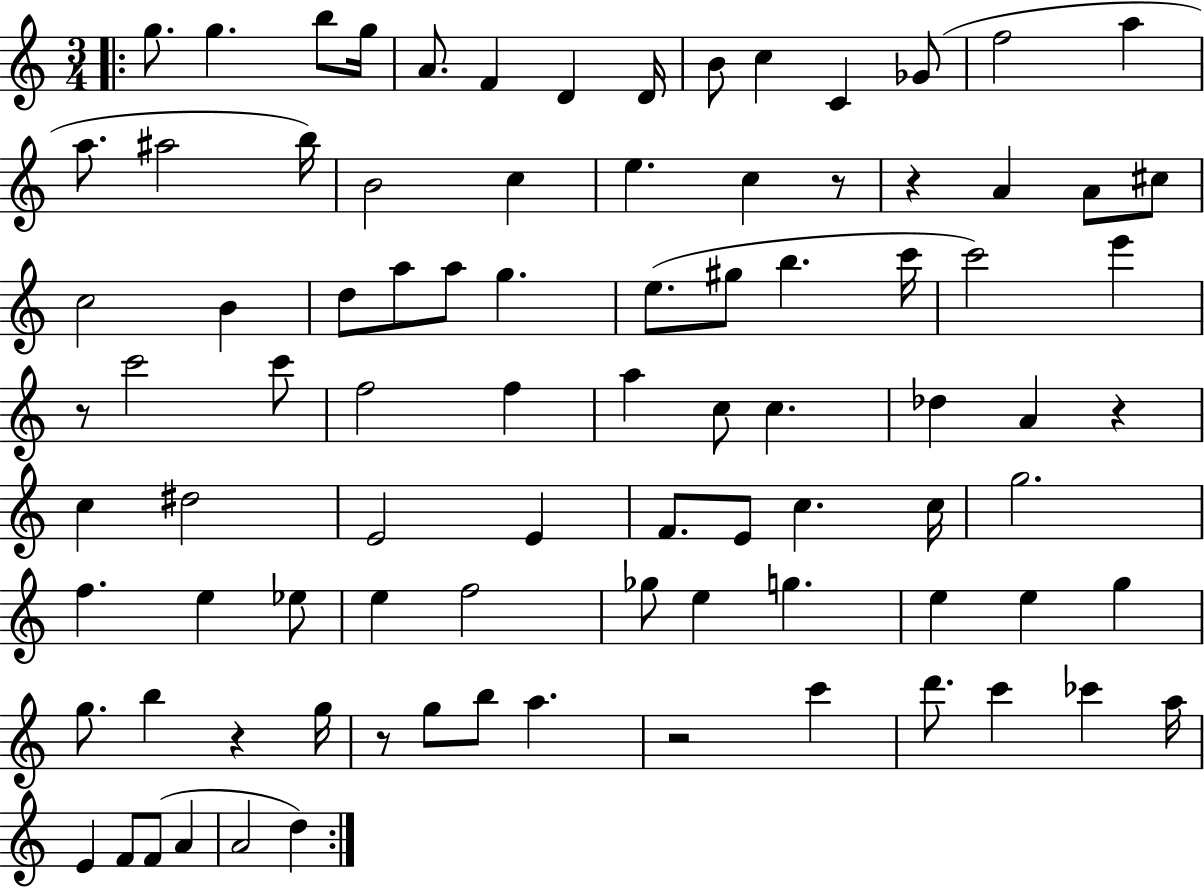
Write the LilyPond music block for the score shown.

{
  \clef treble
  \numericTimeSignature
  \time 3/4
  \key c \major
  \repeat volta 2 { \bar ".|:" g''8. g''4. b''8 g''16 | a'8. f'4 d'4 d'16 | b'8 c''4 c'4 ges'8( | f''2 a''4 | \break a''8. ais''2 b''16) | b'2 c''4 | e''4. c''4 r8 | r4 a'4 a'8 cis''8 | \break c''2 b'4 | d''8 a''8 a''8 g''4. | e''8.( gis''8 b''4. c'''16 | c'''2) e'''4 | \break r8 c'''2 c'''8 | f''2 f''4 | a''4 c''8 c''4. | des''4 a'4 r4 | \break c''4 dis''2 | e'2 e'4 | f'8. e'8 c''4. c''16 | g''2. | \break f''4. e''4 ees''8 | e''4 f''2 | ges''8 e''4 g''4. | e''4 e''4 g''4 | \break g''8. b''4 r4 g''16 | r8 g''8 b''8 a''4. | r2 c'''4 | d'''8. c'''4 ces'''4 a''16 | \break e'4 f'8 f'8( a'4 | a'2 d''4) | }
}